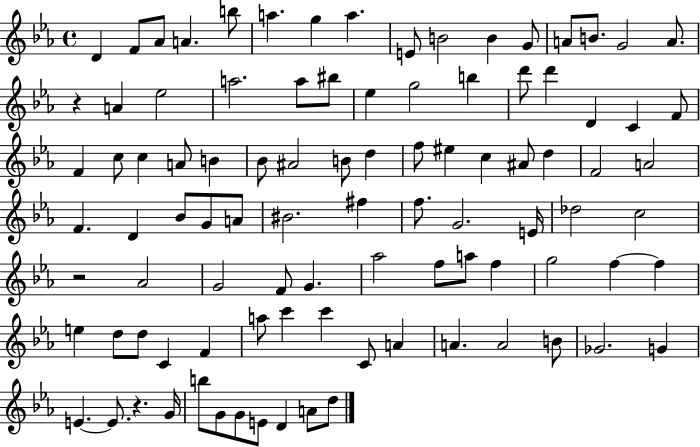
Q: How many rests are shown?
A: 3